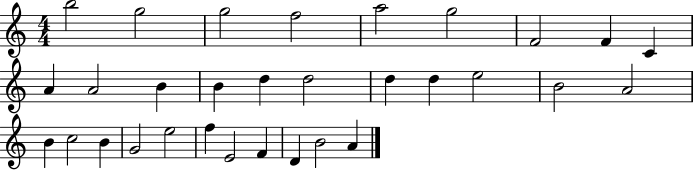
B5/h G5/h G5/h F5/h A5/h G5/h F4/h F4/q C4/q A4/q A4/h B4/q B4/q D5/q D5/h D5/q D5/q E5/h B4/h A4/h B4/q C5/h B4/q G4/h E5/h F5/q E4/h F4/q D4/q B4/h A4/q